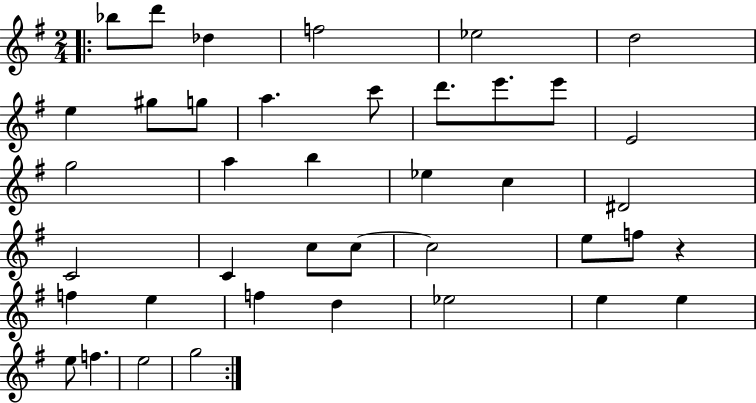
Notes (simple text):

Bb5/e D6/e Db5/q F5/h Eb5/h D5/h E5/q G#5/e G5/e A5/q. C6/e D6/e. E6/e. E6/e E4/h G5/h A5/q B5/q Eb5/q C5/q D#4/h C4/h C4/q C5/e C5/e C5/h E5/e F5/e R/q F5/q E5/q F5/q D5/q Eb5/h E5/q E5/q E5/e F5/q. E5/h G5/h